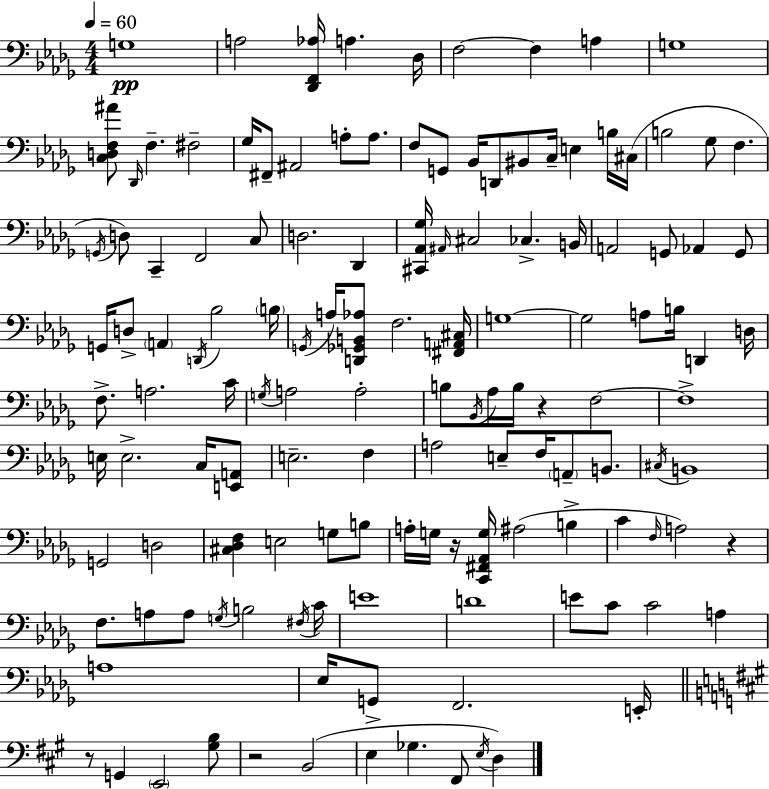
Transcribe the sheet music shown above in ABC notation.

X:1
T:
M:4/4
L:1/8
Q:1/4=60
K:Bbm clef=bass
!pp!=G,8 | =A,4 [D,,F,,_A,]/2 =A,3 D,/2 | F,4- F,2 =A,2 | =G,8 |
[C,=D,F,^A] {_D,,/2} !tenuto!F,3 !tenuto!^F,4 | G,/2 !tenuto!^F,, ^A,,4 .=A, =A,3/2 | F, =G,, B,,/2 =D,, ^B,, !tenuto!C,/2 =E,2 =B,/2 (^C,/2 | =B,4 G, F,3 |
{/=G,,/2} =D,) !tenuto!C,,2 F,,4 C, | =D,6 _D,,2 | [^C,,A,,G,]/2 {^A,,/2} ^C,4 !accent!_C,3 =B,,/2 | =A,,4 =G,, _A,,2 =G,, |
=G,,/2 !accent!=D, =A,,2 {/=D,,/2} B,4 =B,/2 | {/=G,,/2} =A,/2 [=D,,_G,,=B,,_A,] F,6 [^F,,=A,,^C,]/2 | =G,8- | =G,4 =A, =B,/2 =D,,2 =D,/2 |
!accent!F,3/2 =A,6 C/2 | {/=G,/2} =A,4 .=A,4 | =B, {/_B,,/2} A,/2 =B,/2 z2 F,4- | !accent!F,8 |
=E,/2 !accent!=E,6 C,/2 [=E,,=A,,] | !tenuto!=E,6 F,2 | =A,4 !tenuto!=E, F,/2 !tenuto!=A,, =B,,3/2 | {/^C,/2} =B,,8 |
=G,,4 =D,4 | [^C,D,F,]2 =E,4 =G, =B, | .=A,/2 =G,/2 z/2 [C,,^F,,_A,,=G,]/2 (^A,4 !accent!=B,2 | C2 {F,/2} =A,4) z2 |
F,3/2 =A, =A, {/=G,/2} =B,4 {/^F,/2} C/2 | =E8 | =D8 | =E C C4 =A,2 |
=A,8 | E,/2 !accent!=G,, F,,6 .=E,,/2 ||
K:A clef=bass
z =G,,2 E,,4 [^G,B,] | z4 (B,,4 | E,2 _G,3 F,, {/E,/2} D,2) |]